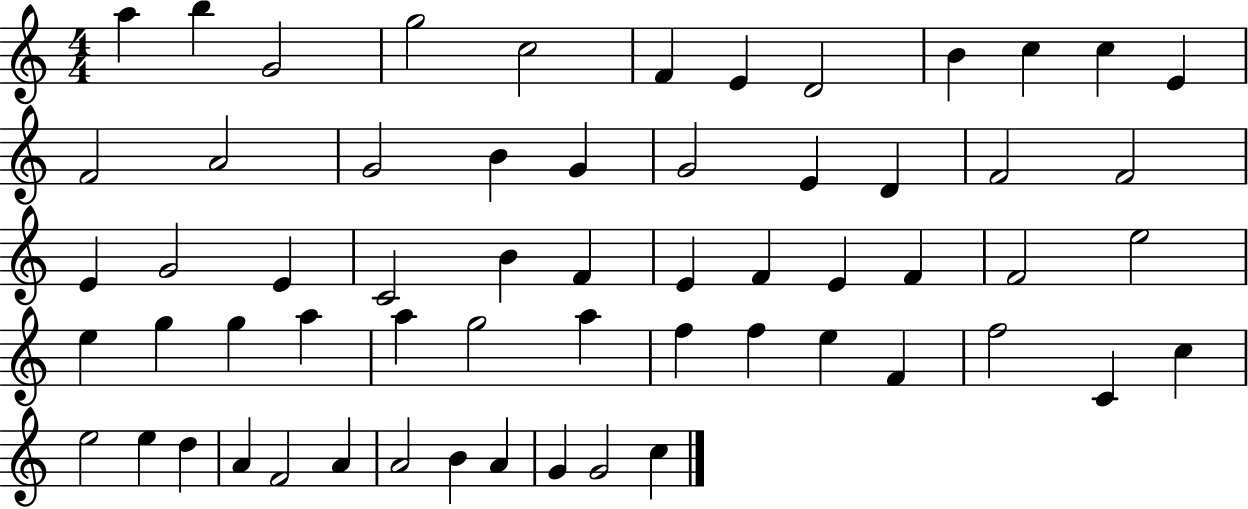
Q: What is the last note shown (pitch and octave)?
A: C5